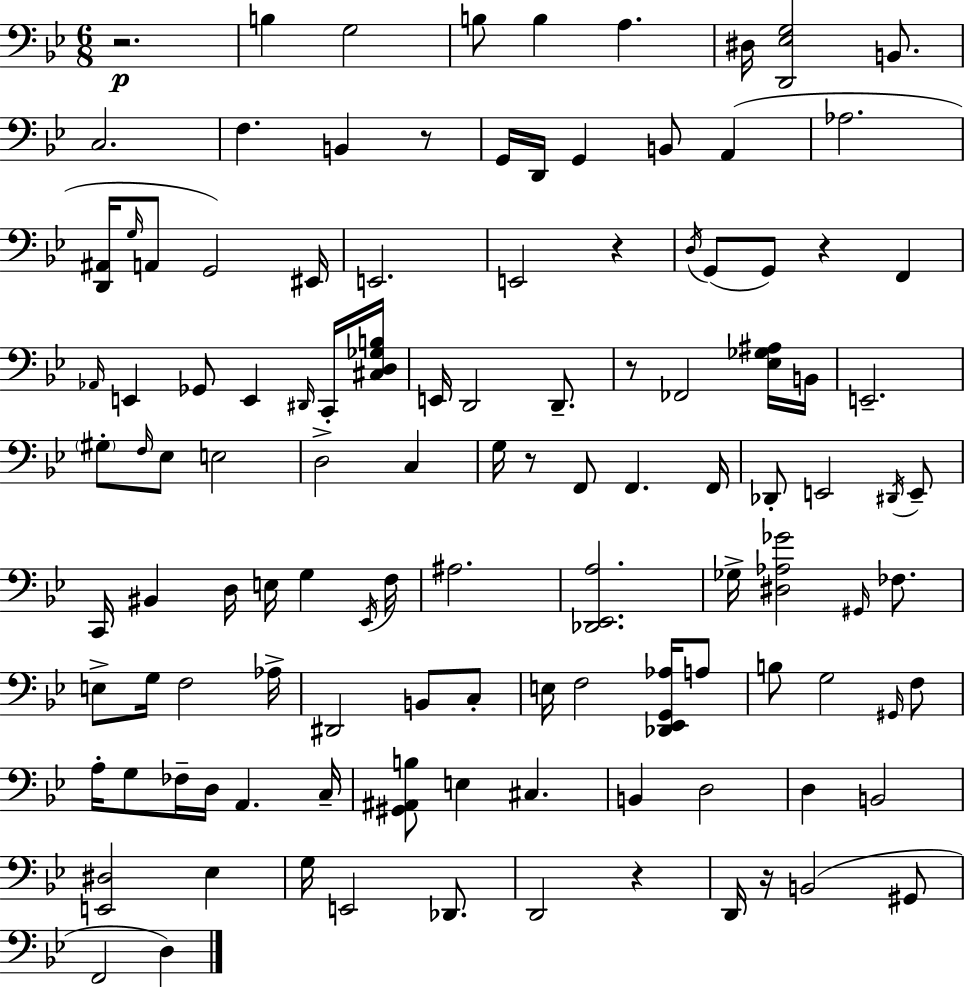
X:1
T:
M:6/8
L:1/8
K:Bb clef=bass
!p!z6 | =B,2 G,4 | =B, =B,2 A,3 | ^D,/2 [=D,,E,G,]4 =B,,3/2 |
C,6 | F,3 =B,,2 z | G,,/2 D,,/2 G,,2 =B,, (A,,2 | _A,6 |
[D,,^A,,]/2 {G,/2} =A,, G,,4) ^E,,/2 | =E,,6 | =E,,4 z2 | {/D,/2} (G,, G,,) z2 F,,2 |
{_A,,/2} =E,,2 _G,, =E,,2 {^D,,/2} .C,,/2 [^C,=D,_G,=B,]/2 | =E,,/2 D,,4 !tenuto!D,,3/2 | z _F,,4 [E,_G,^A,]/2 =B,,/2 | !tenuto!=E,,6 |
.^G, {F,/2} E, =E,4 | !accent!D,4 C,2 | G,/2 z F,, F,,3 F,,/2 | ._D,, =E,,4 {/^D,,/2} !tenuto!=E,, |
C,,/2 ^B,,2 D,/2 =E,/2 G,2 {/_E,,/2} F,/2 | ^A,6 | [_D,,E,,A,]6 | !accent!_G,/2 [^D,_A,_G]4 {^G,,/2} _F,3/2 |
!accent!=E, G,/2 F,4 !accent!_A,/2 | ^D,,4 =B,, .C, | =E,/2 F,4 [_D,,_E,,G,,_A,]/2 =A, | =B, G,4 {^G,,/2} F, |
.A,/2 G, !tenuto!_F,/2 D,/2 A,,3 !tenuto!C,/2 | [^G,,^A,,=B,] =E,2 ^C,3 | =B,,2 D,4 | D,2 =B,,4 |
[=E,,^D,]4 _E,2 | G,/2 =E,,4 _D,,3/2 | D,,4 z2 | D,,/2 z/2 (=B,,4 ^G,, |
F,,4 D,2) |]